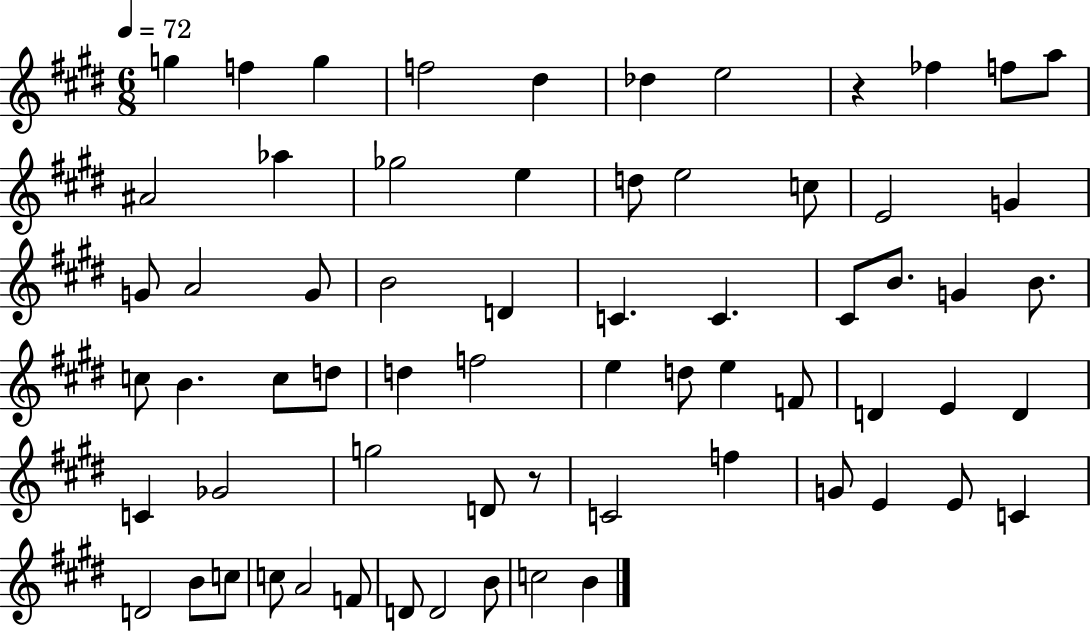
G5/q F5/q G5/q F5/h D#5/q Db5/q E5/h R/q Fb5/q F5/e A5/e A#4/h Ab5/q Gb5/h E5/q D5/e E5/h C5/e E4/h G4/q G4/e A4/h G4/e B4/h D4/q C4/q. C4/q. C#4/e B4/e. G4/q B4/e. C5/e B4/q. C5/e D5/e D5/q F5/h E5/q D5/e E5/q F4/e D4/q E4/q D4/q C4/q Gb4/h G5/h D4/e R/e C4/h F5/q G4/e E4/q E4/e C4/q D4/h B4/e C5/e C5/e A4/h F4/e D4/e D4/h B4/e C5/h B4/q